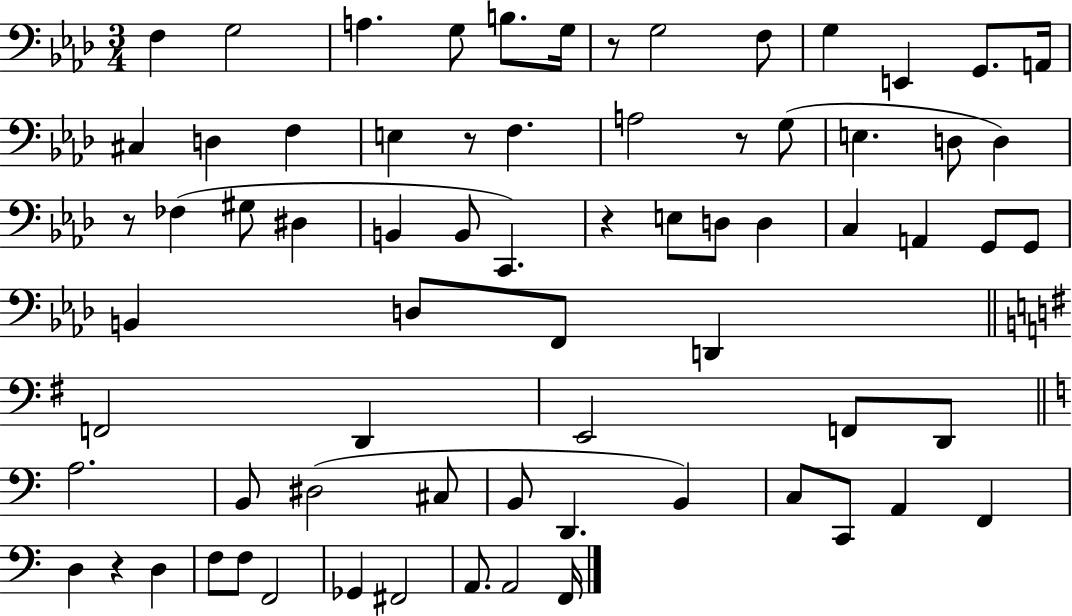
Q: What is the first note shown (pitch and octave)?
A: F3